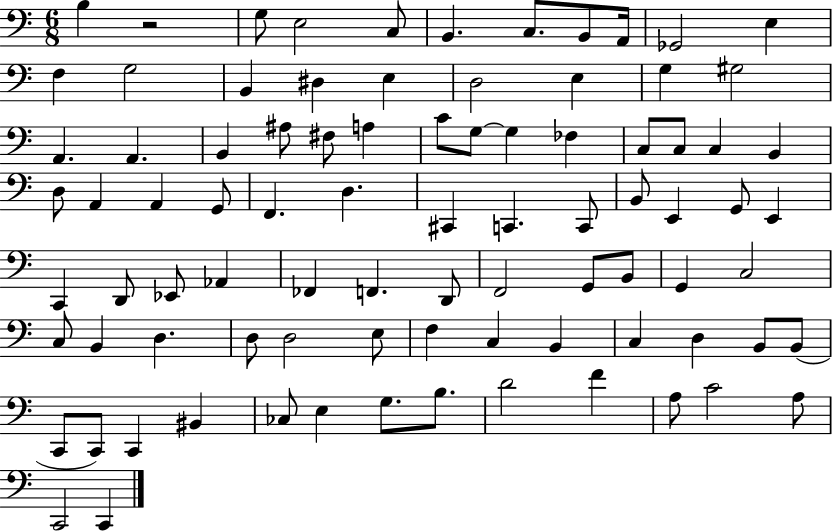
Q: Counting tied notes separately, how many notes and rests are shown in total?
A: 87